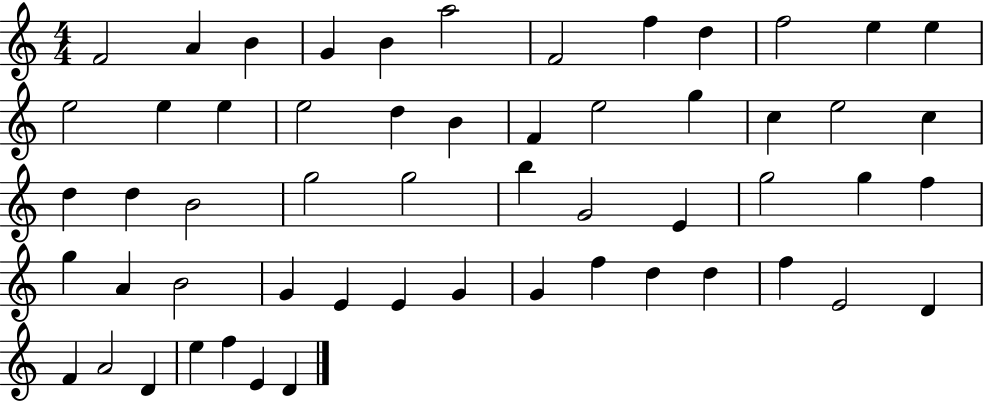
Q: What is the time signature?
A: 4/4